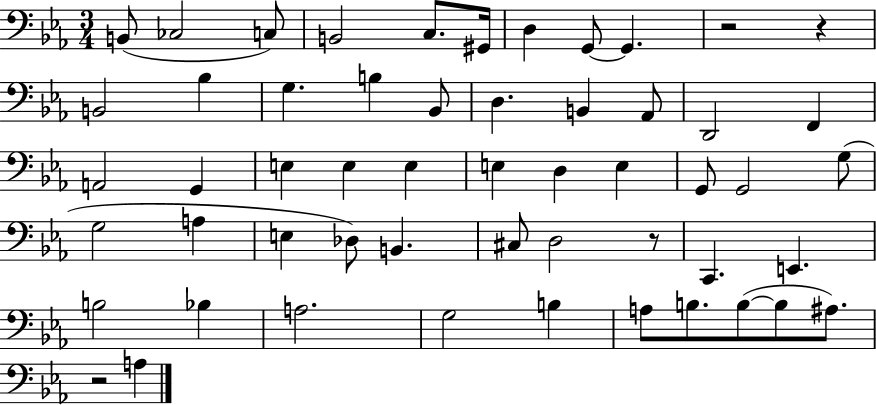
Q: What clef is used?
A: bass